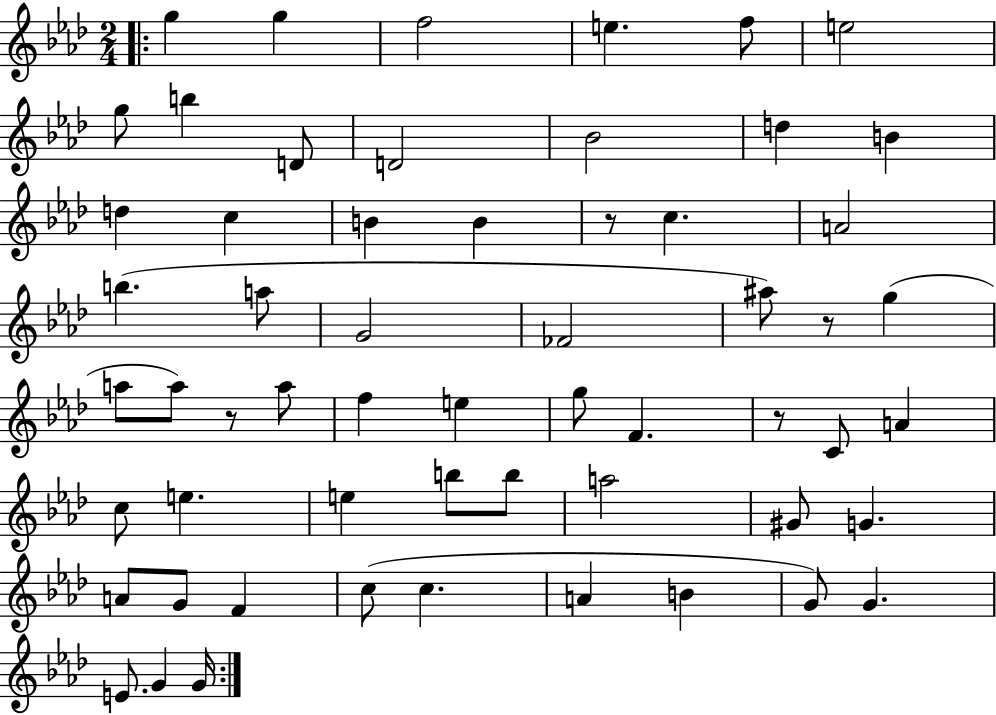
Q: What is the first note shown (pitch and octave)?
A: G5